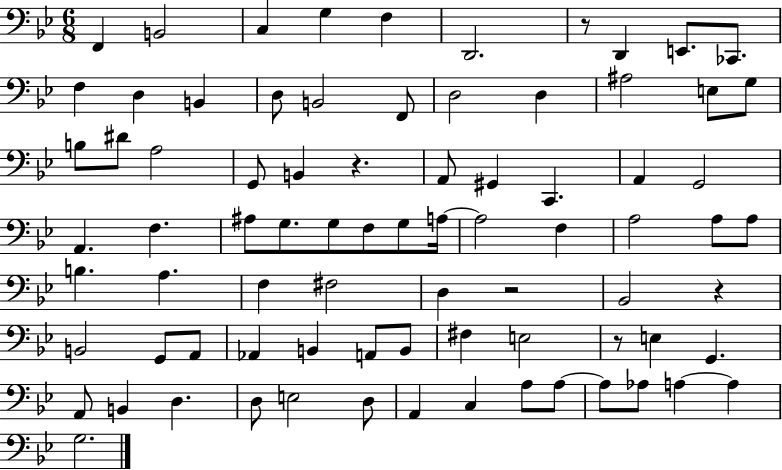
F2/q B2/h C3/q G3/q F3/q D2/h. R/e D2/q E2/e. Cb2/e. F3/q D3/q B2/q D3/e B2/h F2/e D3/h D3/q A#3/h E3/e G3/e B3/e D#4/e A3/h G2/e B2/q R/q. A2/e G#2/q C2/q. A2/q G2/h A2/q. F3/q. A#3/e G3/e. G3/e F3/e G3/e A3/s A3/h F3/q A3/h A3/e A3/e B3/q. A3/q. F3/q F#3/h D3/q R/h Bb2/h R/q B2/h G2/e A2/e Ab2/q B2/q A2/e B2/e F#3/q E3/h R/e E3/q G2/q. A2/e B2/q D3/q. D3/e E3/h D3/e A2/q C3/q A3/e A3/e A3/e Ab3/e A3/q A3/q G3/h.